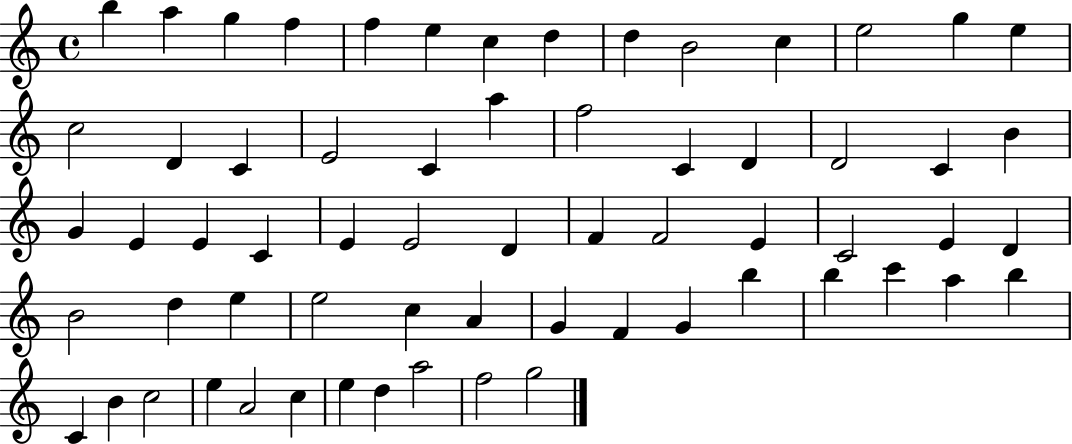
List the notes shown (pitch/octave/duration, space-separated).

B5/q A5/q G5/q F5/q F5/q E5/q C5/q D5/q D5/q B4/h C5/q E5/h G5/q E5/q C5/h D4/q C4/q E4/h C4/q A5/q F5/h C4/q D4/q D4/h C4/q B4/q G4/q E4/q E4/q C4/q E4/q E4/h D4/q F4/q F4/h E4/q C4/h E4/q D4/q B4/h D5/q E5/q E5/h C5/q A4/q G4/q F4/q G4/q B5/q B5/q C6/q A5/q B5/q C4/q B4/q C5/h E5/q A4/h C5/q E5/q D5/q A5/h F5/h G5/h